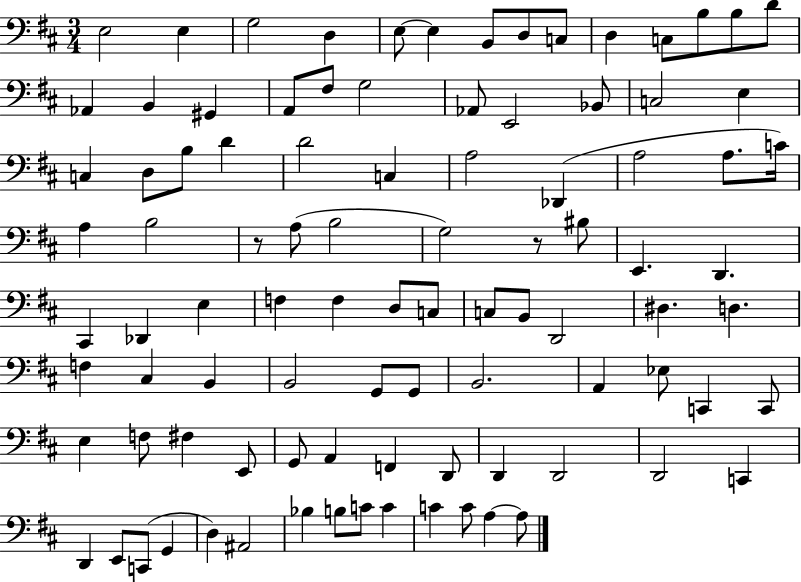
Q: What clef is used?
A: bass